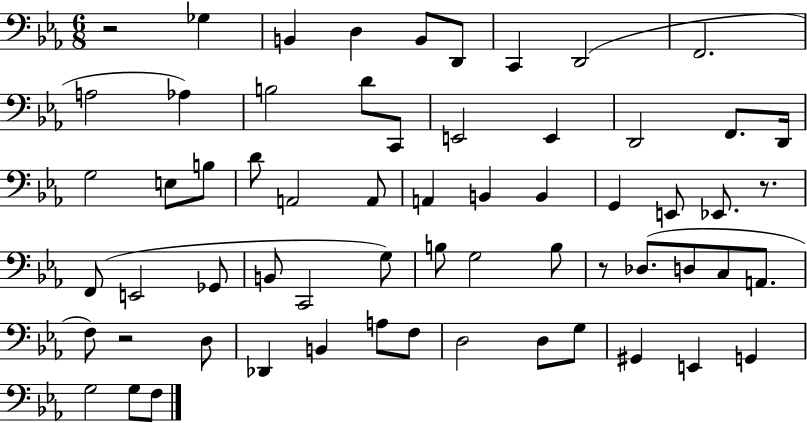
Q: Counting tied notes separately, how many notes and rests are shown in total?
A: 62